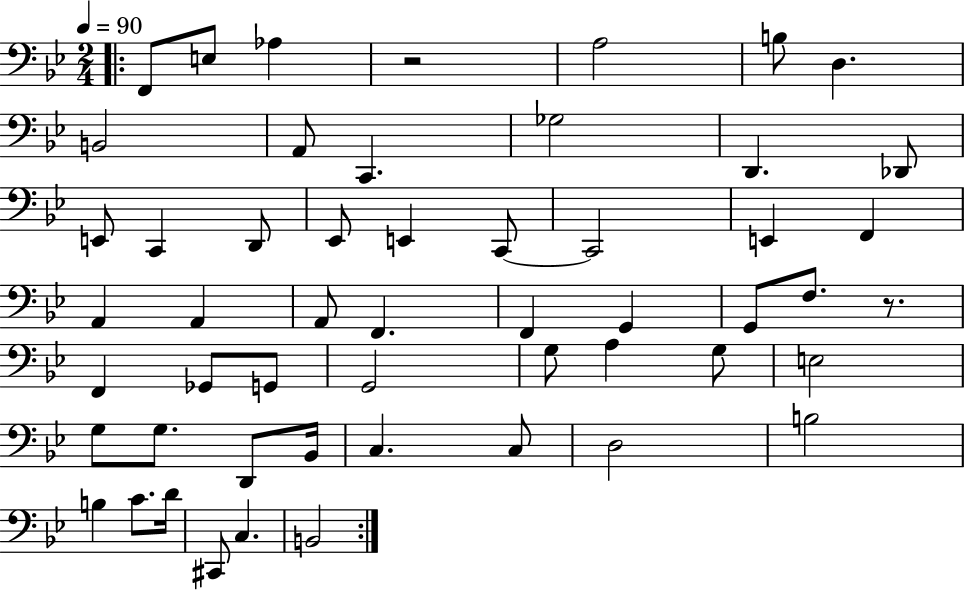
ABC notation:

X:1
T:
M:2/4
L:1/8
Q:1/4=90
K:Bb clef=bass
|: F,, =E, _A,2 | z4 | A,4 | =B, D,3 |
=B,,4 | A,, C,,3 | _G,4 | D,,3 _D,, |
=E,, C,,2 D,, | E,, =E,,2 C,,- | C,,4 | =E,,2 F,,2 |
A,,2 A,,2 | A,, F,,3 | F,,2 G,,2 | G,, F,3/2 z3/2 |
F,,2 _G,, =G,, | G,,4 | G, A,2 G, | =E,4 |
G, G,3/2 D,, B,,/2 | C,3 C, | D,4 | =B,4 |
=B,2 C3/2 D/2 | ^C,, =C,3 | =B,,4 :|